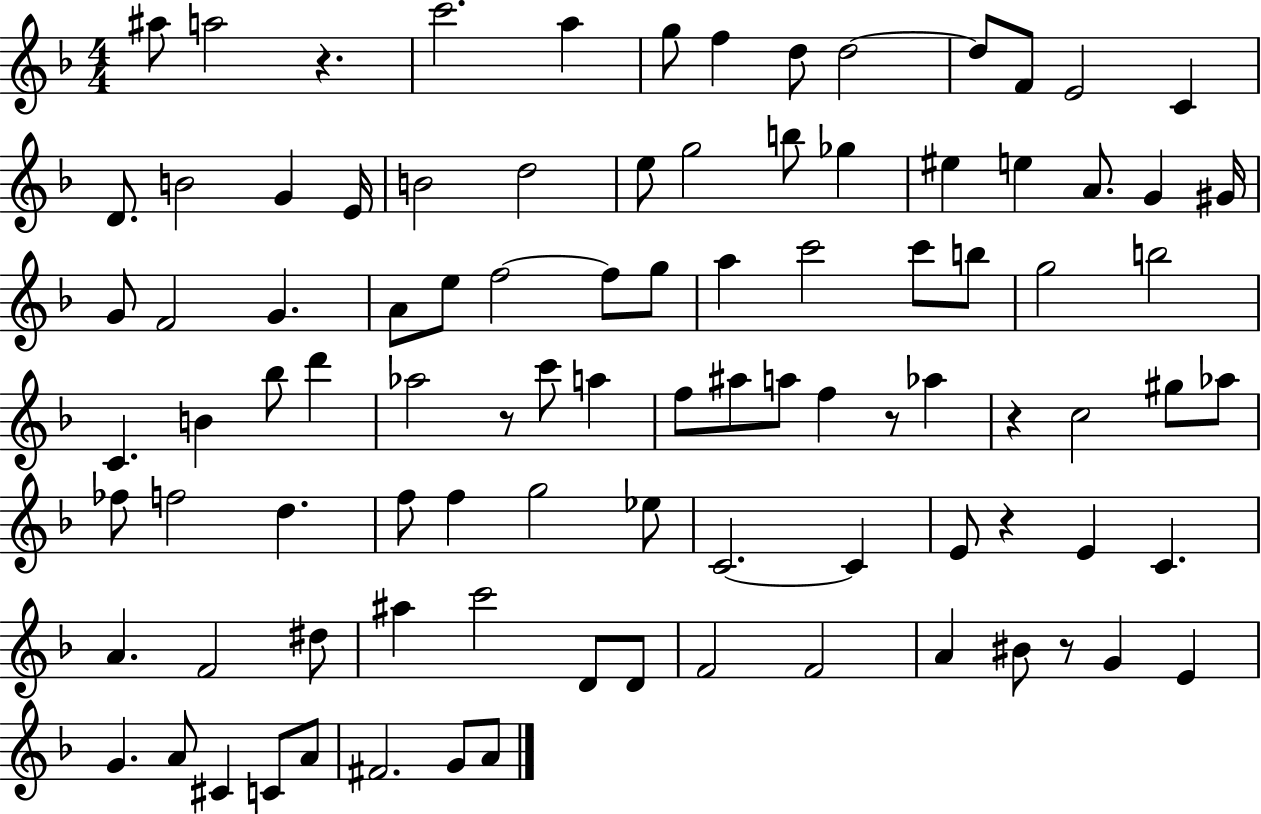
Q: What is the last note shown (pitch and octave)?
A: A4